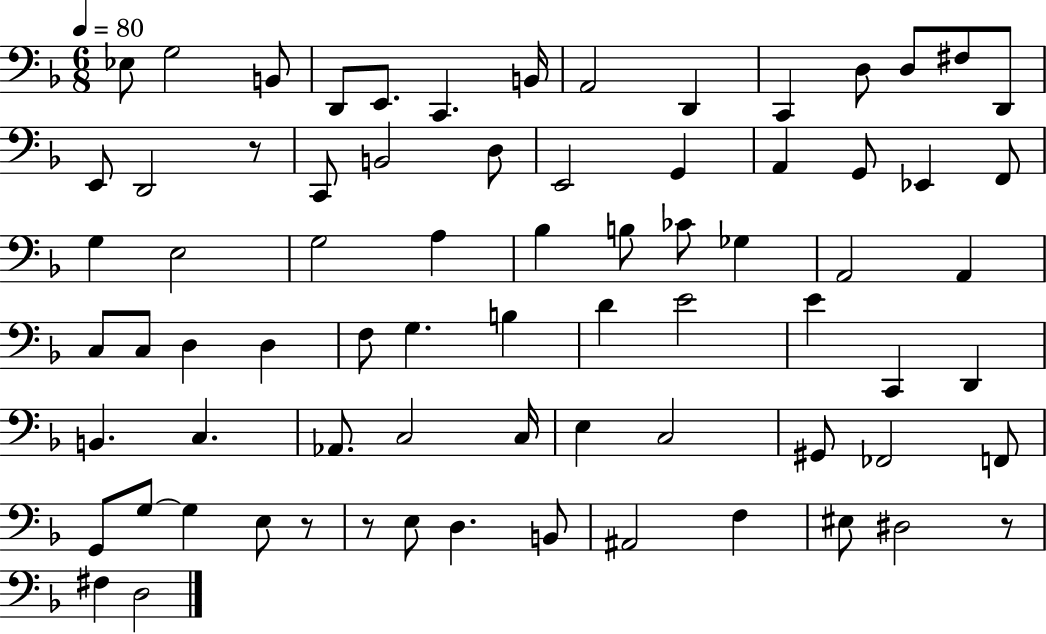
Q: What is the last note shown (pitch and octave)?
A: D3